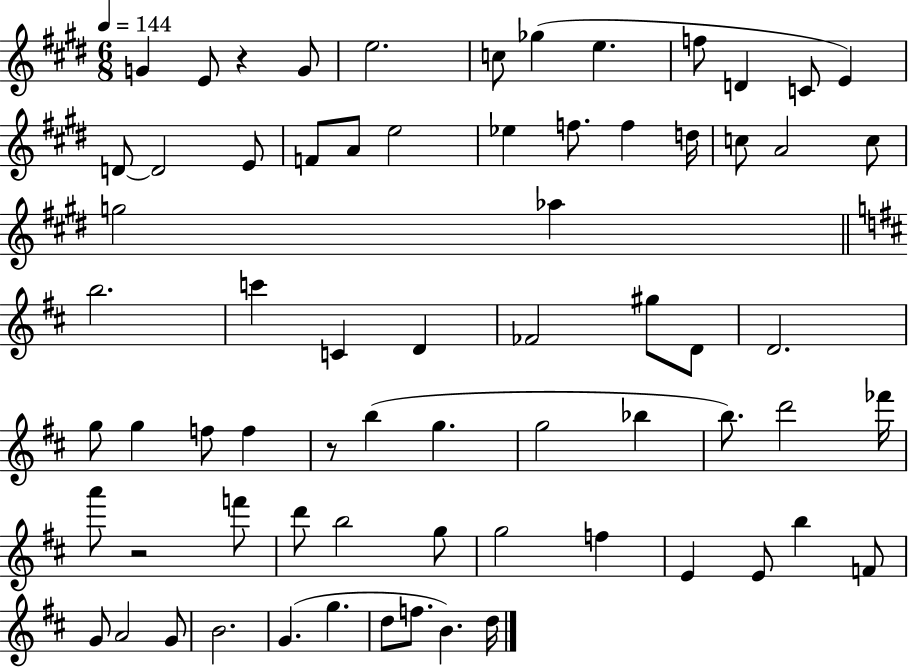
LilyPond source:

{
  \clef treble
  \numericTimeSignature
  \time 6/8
  \key e \major
  \tempo 4 = 144
  g'4 e'8 r4 g'8 | e''2. | c''8 ges''4( e''4. | f''8 d'4 c'8 e'4) | \break d'8~ d'2 e'8 | f'8 a'8 e''2 | ees''4 f''8. f''4 d''16 | c''8 a'2 c''8 | \break g''2 aes''4 | \bar "||" \break \key d \major b''2. | c'''4 c'4 d'4 | fes'2 gis''8 d'8 | d'2. | \break g''8 g''4 f''8 f''4 | r8 b''4( g''4. | g''2 bes''4 | b''8.) d'''2 fes'''16 | \break a'''8 r2 f'''8 | d'''8 b''2 g''8 | g''2 f''4 | e'4 e'8 b''4 f'8 | \break g'8 a'2 g'8 | b'2. | g'4.( g''4. | d''8 f''8. b'4.) d''16 | \break \bar "|."
}